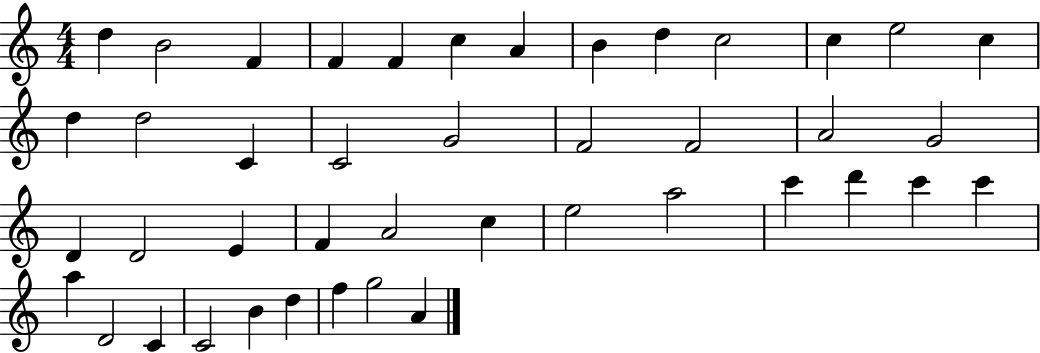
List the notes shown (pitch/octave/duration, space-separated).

D5/q B4/h F4/q F4/q F4/q C5/q A4/q B4/q D5/q C5/h C5/q E5/h C5/q D5/q D5/h C4/q C4/h G4/h F4/h F4/h A4/h G4/h D4/q D4/h E4/q F4/q A4/h C5/q E5/h A5/h C6/q D6/q C6/q C6/q A5/q D4/h C4/q C4/h B4/q D5/q F5/q G5/h A4/q